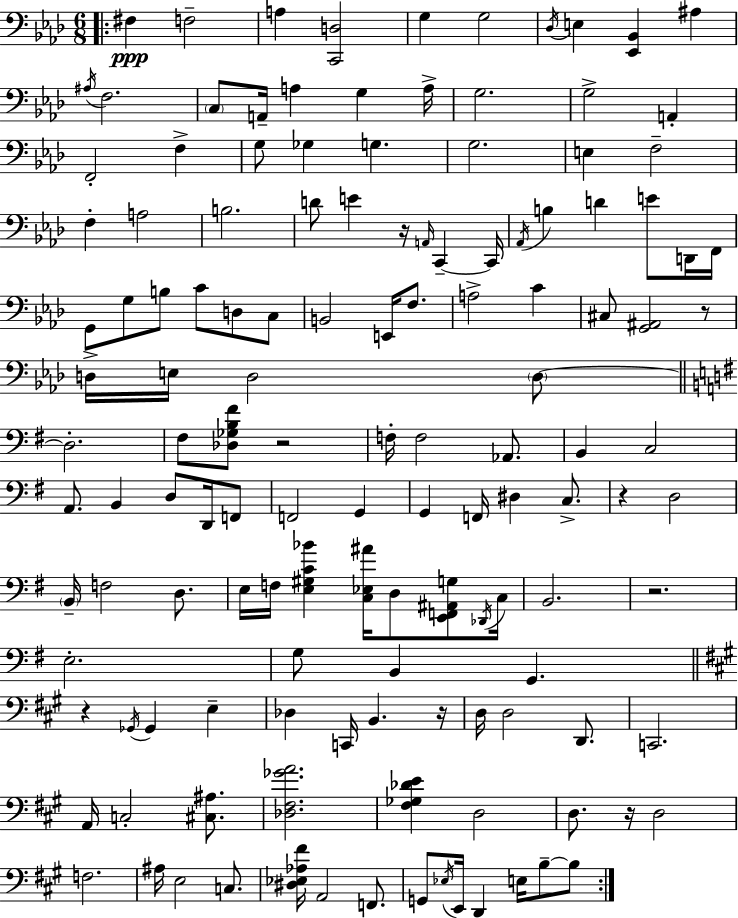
F#3/q F3/h A3/q [C2,D3]/h G3/q G3/h {Db3/s} E3/q [Eb2,Bb2]/q A#3/q {A#3/s} F3/h. C3/e A2/s A3/q G3/q A3/s G3/h. G3/h A2/q F2/h F3/q G3/e Gb3/q G3/q. G3/h. E3/q F3/h F3/q A3/h B3/h. D4/e E4/q R/s {A2/s} C2/q C2/s {Ab2/s} B3/q D4/q E4/e D2/s F2/s G2/e G3/e B3/e C4/e D3/e C3/e B2/h E2/s F3/e. A3/h C4/q C#3/e [G2,A#2]/h R/e D3/s E3/s D3/h D3/e D3/h. F#3/e [Db3,Gb3,B3,F#4]/e R/h F3/s F3/h Ab2/e. B2/q C3/h A2/e. B2/q D3/e D2/s F2/e F2/h G2/q G2/q F2/s D#3/q C3/e. R/q D3/h B2/s F3/h D3/e. E3/s F3/s [E3,G#3,C4,Bb4]/q [C3,Eb3,A#4]/s D3/e [E2,F2,A#2,G3]/e {Db2/s} C3/s B2/h. R/h. E3/h. G3/e B2/q G2/q. R/q {Gb2/s} Gb2/q E3/q Db3/q C2/s B2/q. R/s D3/s D3/h D2/e. C2/h. A2/s C3/h [C#3,A#3]/e. [Db3,F#3,Gb4,A4]/h. [F#3,Gb3,Db4,E4]/q D3/h D3/e. R/s D3/h F3/h. A#3/s E3/h C3/e. [D#3,Eb3,Ab3,F#4]/s A2/h F2/e. G2/e {Eb3/s} E2/s D2/q E3/s B3/e B3/e